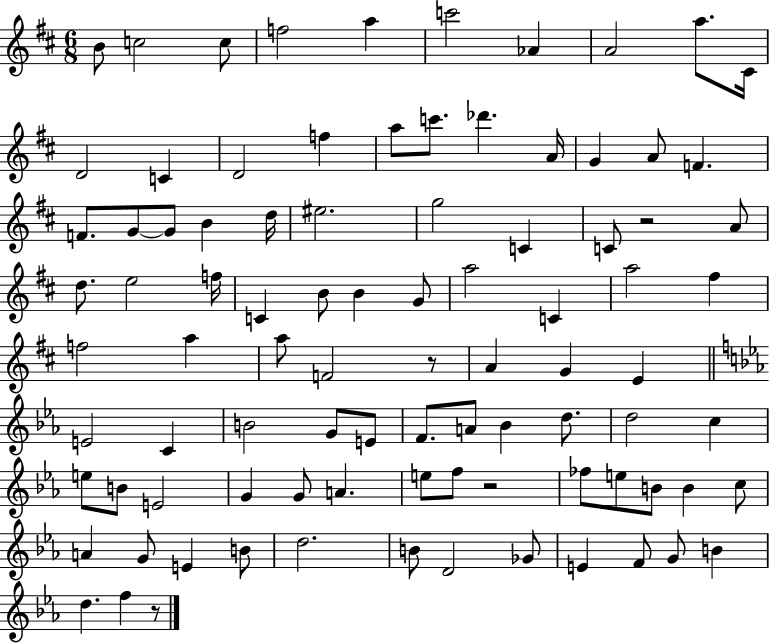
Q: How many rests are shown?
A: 4